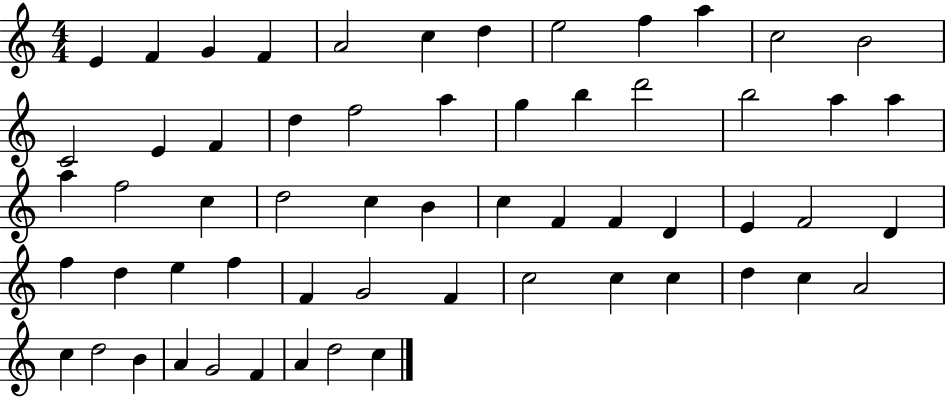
X:1
T:
M:4/4
L:1/8
K:C
E2 F2 G2 F2 | A4 c2 d2 | e4 f2 a2 | c4 B4 |
C4 E2 F2 | d2 f4 a2 | g2 b2 d'4 | b4 a2 a2 |
a2 f4 c2 | d4 c2 B2 | c2 F2 F2 D2 | E2 F4 D2 |
f2 d2 e2 f2 | F2 G4 F2 | c4 c2 c2 | d2 c2 A4 |
c2 d4 B2 | A2 G4 F2 | A2 d4 c2 |]